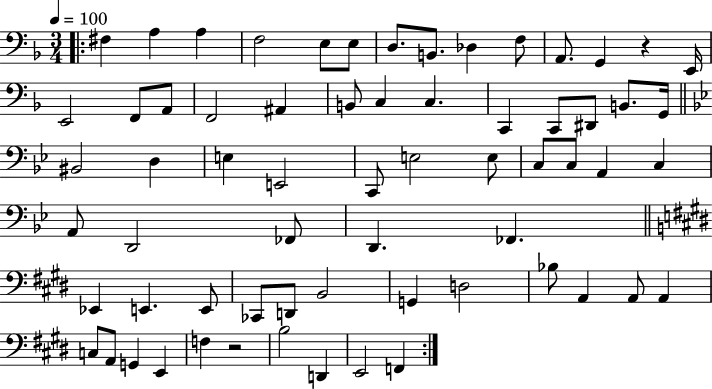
F#3/q A3/q A3/q F3/h E3/e E3/e D3/e. B2/e. Db3/q F3/e A2/e. G2/q R/q E2/s E2/h F2/e A2/e F2/h A#2/q B2/e C3/q C3/q. C2/q C2/e D#2/e B2/e. G2/s B#2/h D3/q E3/q E2/h C2/e E3/h E3/e C3/e C3/e A2/q C3/q A2/e D2/h Fb2/e D2/q. Fb2/q. Eb2/q E2/q. E2/e Cb2/e D2/e B2/h G2/q D3/h Bb3/e A2/q A2/e A2/q C3/e A2/e G2/q E2/q F3/q R/h B3/h D2/q E2/h F2/q